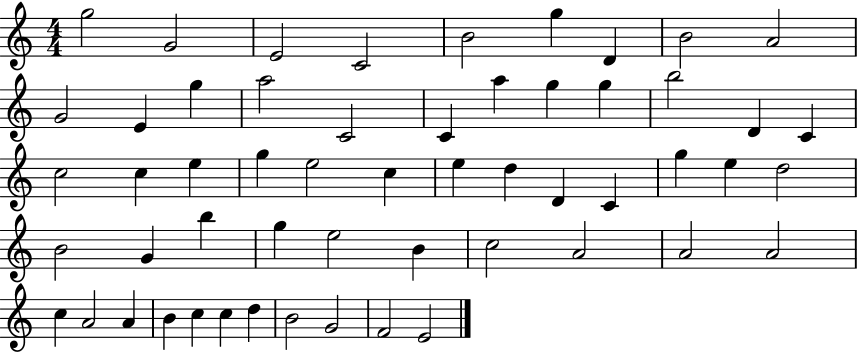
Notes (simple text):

G5/h G4/h E4/h C4/h B4/h G5/q D4/q B4/h A4/h G4/h E4/q G5/q A5/h C4/h C4/q A5/q G5/q G5/q B5/h D4/q C4/q C5/h C5/q E5/q G5/q E5/h C5/q E5/q D5/q D4/q C4/q G5/q E5/q D5/h B4/h G4/q B5/q G5/q E5/h B4/q C5/h A4/h A4/h A4/h C5/q A4/h A4/q B4/q C5/q C5/q D5/q B4/h G4/h F4/h E4/h